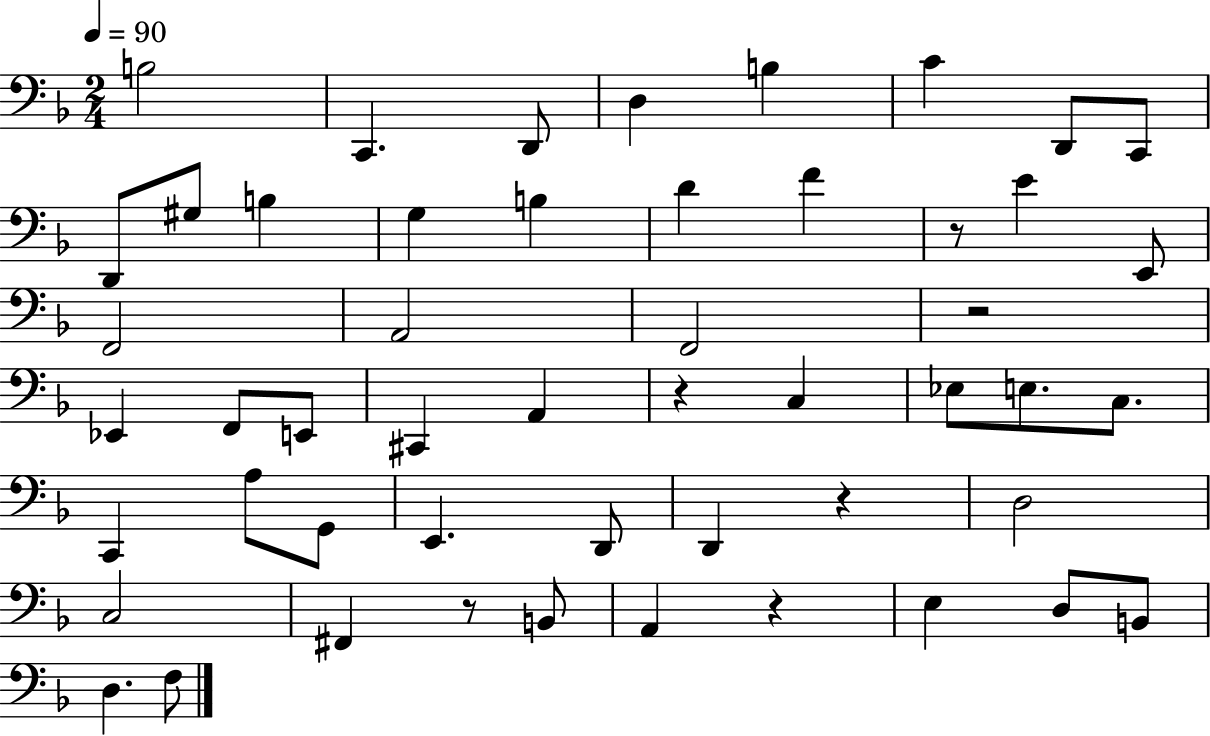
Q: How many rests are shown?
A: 6